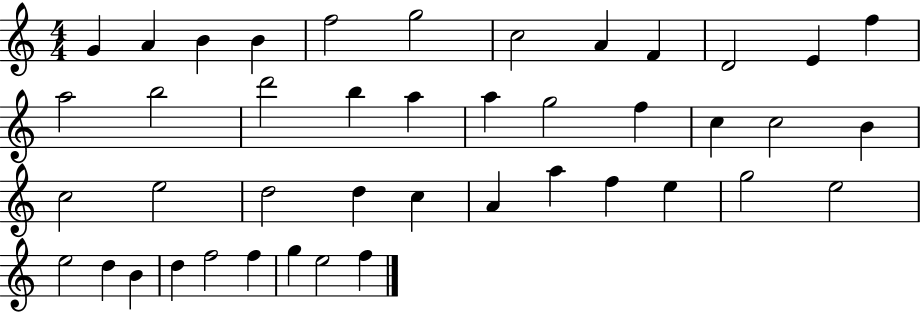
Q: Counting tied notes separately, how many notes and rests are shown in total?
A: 43